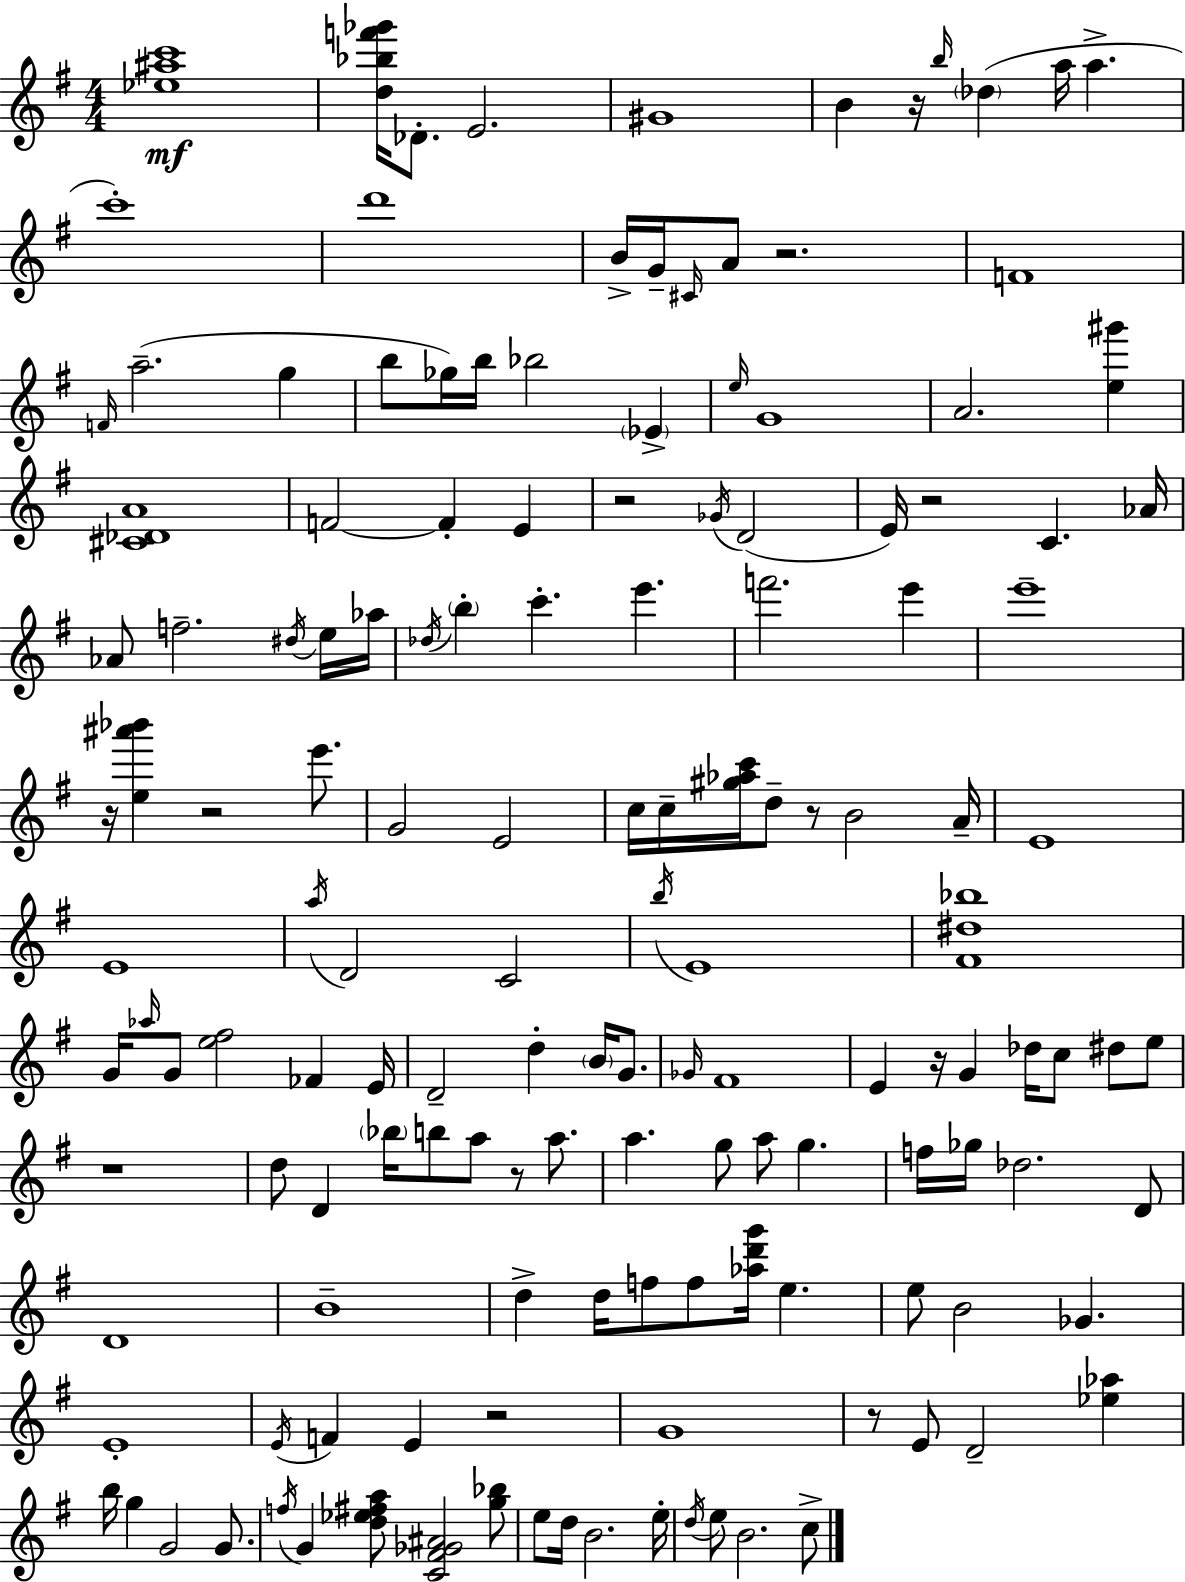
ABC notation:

X:1
T:
M:4/4
L:1/8
K:Em
!mf![_e^ac']8 | [d_b=f'_g']/2 ._D3/2 E6 | ^G8 | B2 z/2 {b/2} (_d2 a/2 !accent!a3 |
.c'8) | d'8 | !accent!B/2 !tenuto!G/2 {^C/2} A z6 | =F8 |
{=F/2} (!tenuto!a6 g2 | b _g/2) b/2 _b4 !accent!_E2 | {e/2} G8 | A6 [e^g']2 |
[^C_DA]8 | =F4- .=F2 E2 | z4 {/_G/2} (D4 | E/2) z4 C3 _A/2 |
_A !tenuto!=f6 {/^d/2} e/2 _a/2 | {/_d/2} .b2 .c'3 e'3 | =f'6 e'2 | !tenuto!e'8 |
z/2 [e^a'_b']2 z4 e'3/2 | G4 E4 | c/2 !tenuto!c/2 [^g_ac']/2 !tenuto!d z B4 !tenuto!=A/2 | E8 |
E8 | {/a/2} D4 C4 | {/b/2} E8 | [F^d_b]8 |
G/2 {_a/2} G [ef]4 _F2 E/2 | !tenuto!D4 .d2 B/2 G3/2 | {_G/2} F8 | E2 z/2 G2 _d/2 c ^d e |
z8 | d D2 _b/2 =b a z a3/2 | a3 g a g3 | =f/2 _g/2 _d6 =D |
D8 | !tenuto!B8 | !accent!d2 d/2 =f =f [_ad'g']/2 e3 | e B4 _G3 |
.E8 | {/E/2} =F2 E2 z4 | G8 | z E !tenuto!D4 [_e_a]2 |
b/2 g2 G4 G3/2 | {/=f/2} G2 [d_e^fa] [C^F_G^A]4 [=g_b] | e d/2 B6 .e/2 | {/d/2} e B6 !accent!c |]